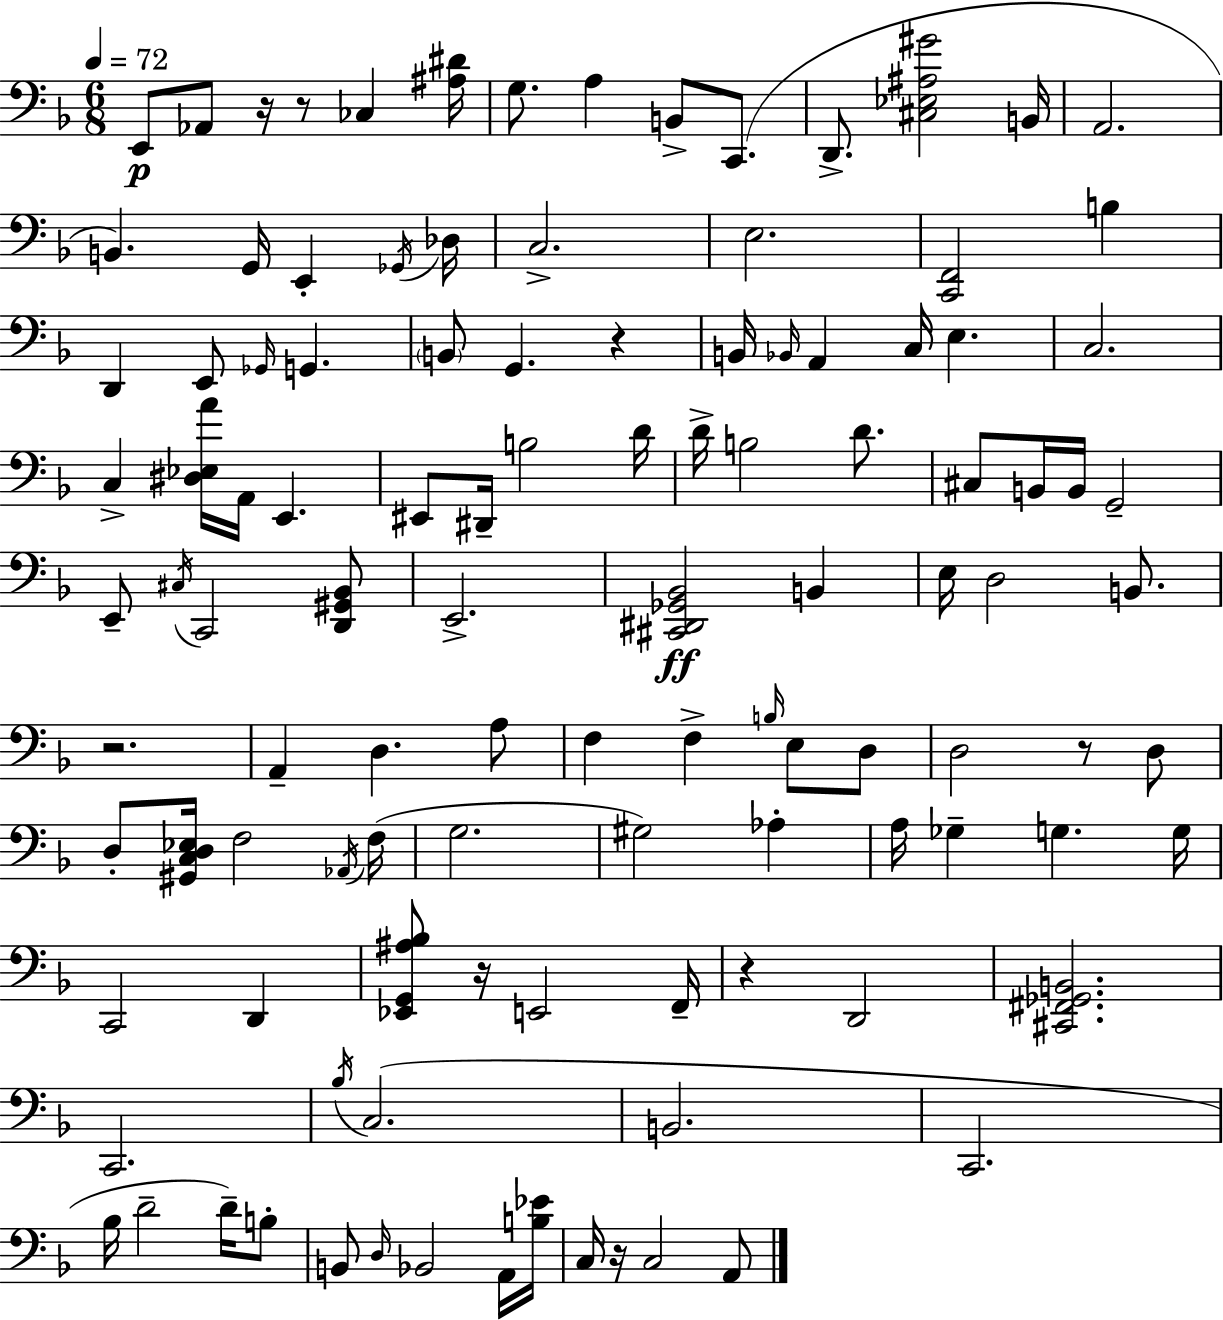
X:1
T:
M:6/8
L:1/8
Q:1/4=72
K:F clef=bass
!p!E,, _A,, z/2 z _C,2 [^A,^D]/2 | G,3/2 A,2 !accent!=B,, (C,,3/2 | !accent!D,,3/2 [^C,_E,^A,^G]4 =B,,/2 | A,,6 |
=B,,3) G,,/2 .E,,2 {/_G,,/2} _D,/2 | !accent!C,6 | E,6 | [C,,F,,]4 =B,2 |
D,,2 E,, {_G,,/2} =G,,3 | =B,, G,,3 z2 | =B,,/2 {_B,,/2} A,,2 C,/2 E,3 | C,6 |
!accent!C,2 [^D,_E,A]/2 A,,/2 =E,,3 | ^E,, !tenuto!^D,,/2 =B,4 =D/2 | !accent!D/2 =B,4 D3/2 | ^C, =B,,/2 =B,,/2 !tenuto!G,,4 |
!tenuto!E,, {/^C,/2} =C,,4 [D,,^G,,B,,] | !accent!E,,6 | !ff![^C,,^D,,_G,,B,,]4 =B,,2 | E,/2 D,4 =B,,3/2 |
z6 | !tenuto!A,,2 D,3 A, | F,2 !accent!F,2 {=B,/2} E, D, | D,4 z D, |
.D, [^G,,C,D,_E,]/2 F,4 {/_A,,/2} (F,/2 | G,6 | ^G,4) ._A,2 | A,/2 !tenuto!_G,2 =G,3 =G,/2 |
C,,4 D,,2 | [_E,,G,,^A,B,] z/2 =E,,4 !tenuto!F,,/2 | z2 D,,4 | [^C,,^F,,_G,,=B,,]6 |
C,,6 | {/B,/2} (C,6 | =B,,6 | C,,6 |
B,/2 !tenuto!D4 !tenuto!D/2) .=B, | =B,, {D,/2} _B,,4 A,,/2 [=B,_E]/2 | C,/2 z/2 C,4 A,, |]